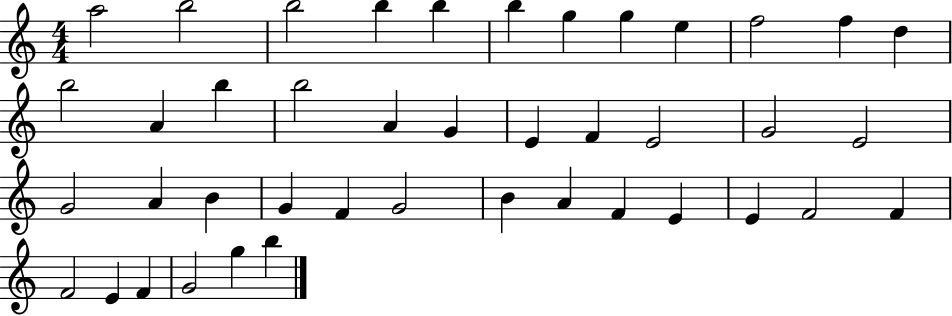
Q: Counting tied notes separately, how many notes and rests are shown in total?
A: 42